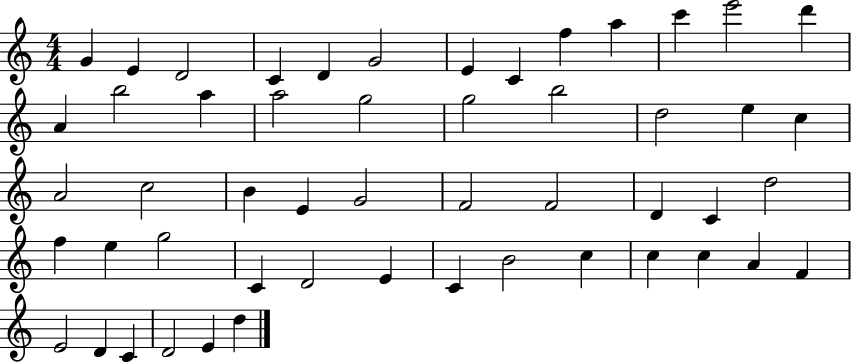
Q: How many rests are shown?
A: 0